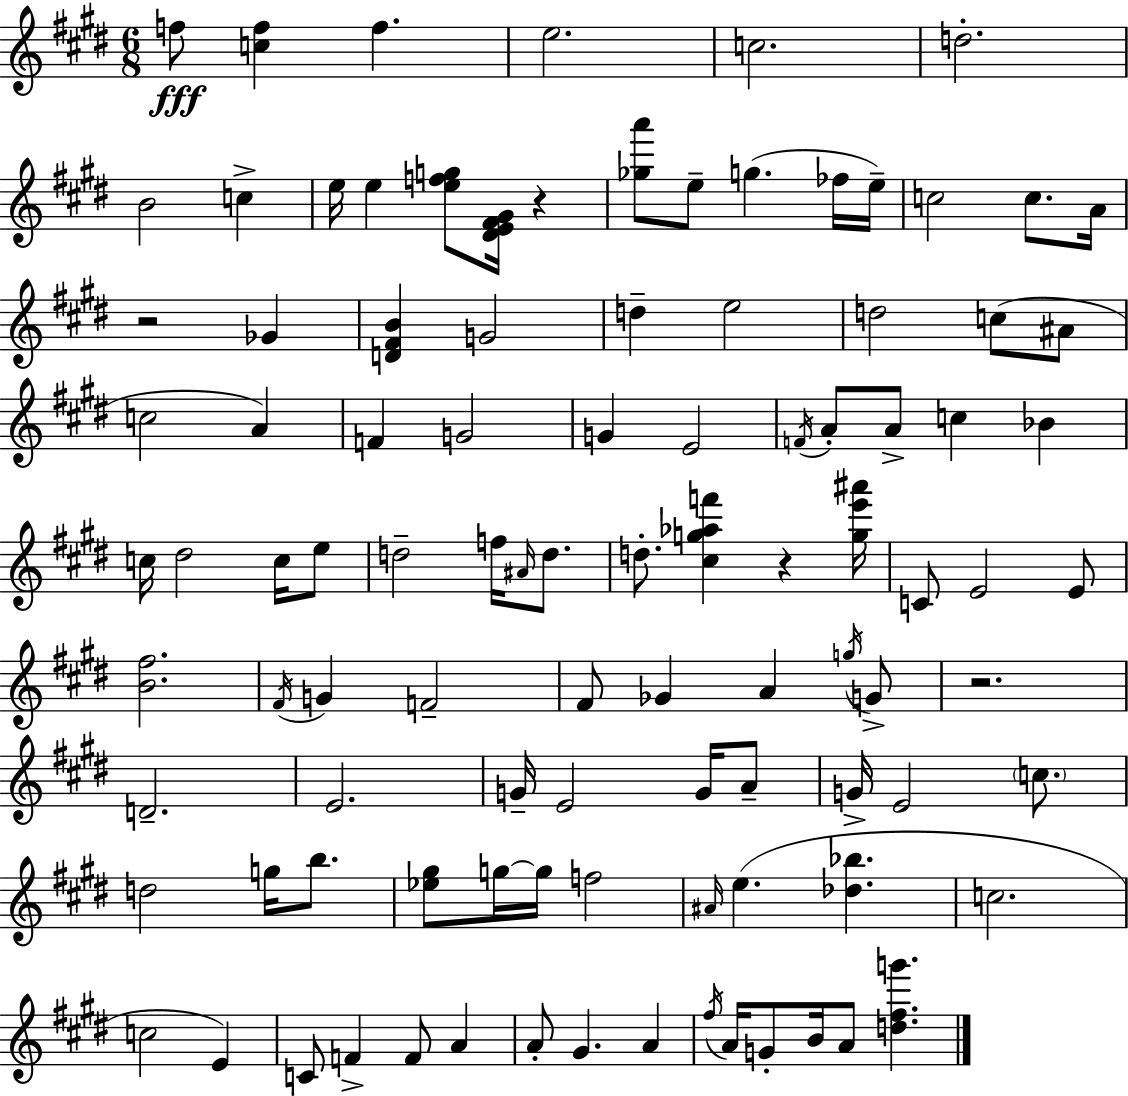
{
  \clef treble
  \numericTimeSignature
  \time 6/8
  \key e \major
  f''8\fff <c'' f''>4 f''4. | e''2. | c''2. | d''2.-. | \break b'2 c''4-> | e''16 e''4 <e'' f'' g''>8 <dis' e' fis' gis'>16 r4 | <ges'' a'''>8 e''8-- g''4.( fes''16 e''16--) | c''2 c''8. a'16 | \break r2 ges'4 | <d' fis' b'>4 g'2 | d''4-- e''2 | d''2 c''8( ais'8 | \break c''2 a'4) | f'4 g'2 | g'4 e'2 | \acciaccatura { f'16 } a'8-. a'8-> c''4 bes'4 | \break c''16 dis''2 c''16 e''8 | d''2-- f''16 \grace { ais'16 } d''8. | d''8.-. <cis'' g'' aes'' f'''>4 r4 <g'' e''' ais'''>16 | c'8 e'2 e'8 | \break <b' fis''>2. | \acciaccatura { fis'16 } g'4 f'2-- | fis'8 ges'4 a'4 \acciaccatura { g''16 } g'8-> | r2. | \break d'2.-- | e'2. | g'16-- e'2 g'16 a'8-- | g'16-> e'2 \parenthesize c''8. | \break d''2 g''16 b''8. | <ees'' gis''>8 g''16~ g''16 f''2 | \grace { ais'16 }( e''4. <des'' bes''>4. | c''2. | \break c''2 e'4) | c'8 f'4-> f'8 a'4 | a'8-. gis'4. a'4 | \acciaccatura { fis''16 } a'16 g'8-. b'16 a'8 <d'' fis'' g'''>4. | \break \bar "|."
}